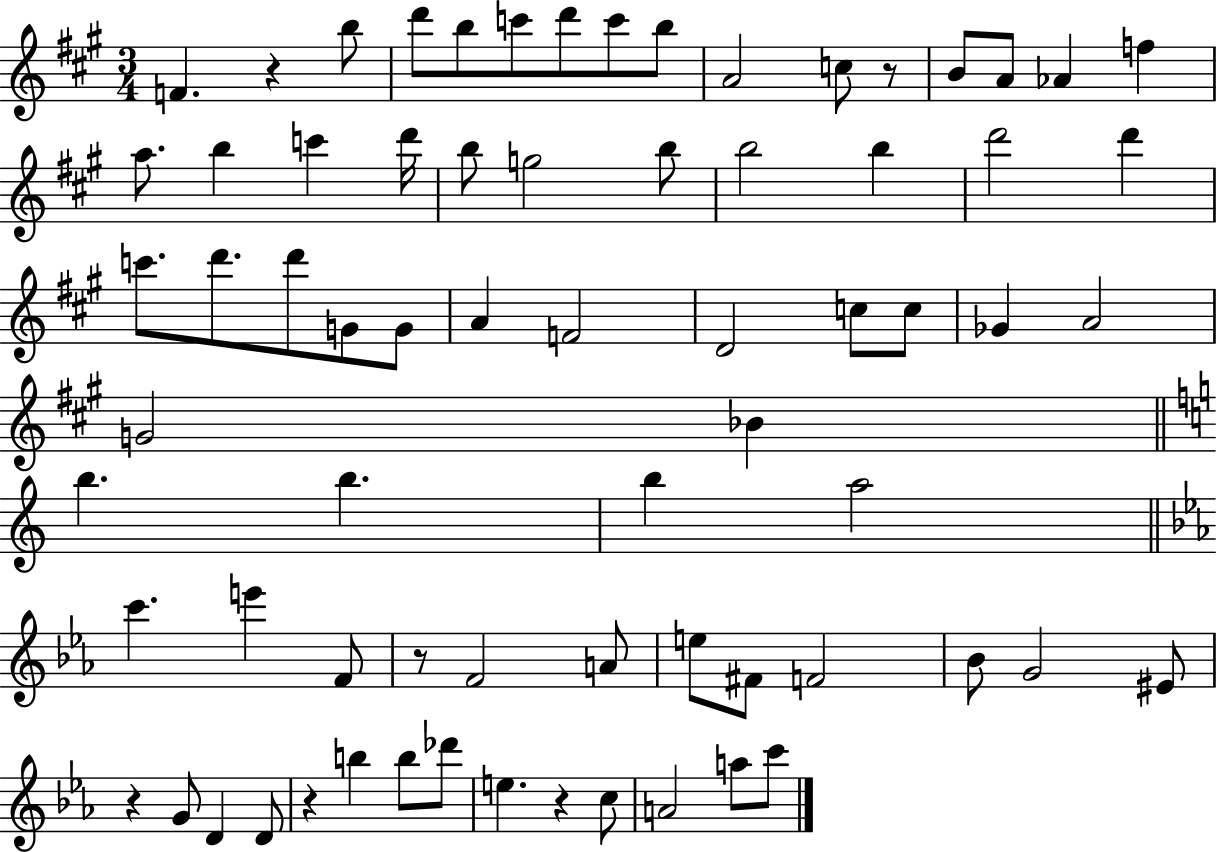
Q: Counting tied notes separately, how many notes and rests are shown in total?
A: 71